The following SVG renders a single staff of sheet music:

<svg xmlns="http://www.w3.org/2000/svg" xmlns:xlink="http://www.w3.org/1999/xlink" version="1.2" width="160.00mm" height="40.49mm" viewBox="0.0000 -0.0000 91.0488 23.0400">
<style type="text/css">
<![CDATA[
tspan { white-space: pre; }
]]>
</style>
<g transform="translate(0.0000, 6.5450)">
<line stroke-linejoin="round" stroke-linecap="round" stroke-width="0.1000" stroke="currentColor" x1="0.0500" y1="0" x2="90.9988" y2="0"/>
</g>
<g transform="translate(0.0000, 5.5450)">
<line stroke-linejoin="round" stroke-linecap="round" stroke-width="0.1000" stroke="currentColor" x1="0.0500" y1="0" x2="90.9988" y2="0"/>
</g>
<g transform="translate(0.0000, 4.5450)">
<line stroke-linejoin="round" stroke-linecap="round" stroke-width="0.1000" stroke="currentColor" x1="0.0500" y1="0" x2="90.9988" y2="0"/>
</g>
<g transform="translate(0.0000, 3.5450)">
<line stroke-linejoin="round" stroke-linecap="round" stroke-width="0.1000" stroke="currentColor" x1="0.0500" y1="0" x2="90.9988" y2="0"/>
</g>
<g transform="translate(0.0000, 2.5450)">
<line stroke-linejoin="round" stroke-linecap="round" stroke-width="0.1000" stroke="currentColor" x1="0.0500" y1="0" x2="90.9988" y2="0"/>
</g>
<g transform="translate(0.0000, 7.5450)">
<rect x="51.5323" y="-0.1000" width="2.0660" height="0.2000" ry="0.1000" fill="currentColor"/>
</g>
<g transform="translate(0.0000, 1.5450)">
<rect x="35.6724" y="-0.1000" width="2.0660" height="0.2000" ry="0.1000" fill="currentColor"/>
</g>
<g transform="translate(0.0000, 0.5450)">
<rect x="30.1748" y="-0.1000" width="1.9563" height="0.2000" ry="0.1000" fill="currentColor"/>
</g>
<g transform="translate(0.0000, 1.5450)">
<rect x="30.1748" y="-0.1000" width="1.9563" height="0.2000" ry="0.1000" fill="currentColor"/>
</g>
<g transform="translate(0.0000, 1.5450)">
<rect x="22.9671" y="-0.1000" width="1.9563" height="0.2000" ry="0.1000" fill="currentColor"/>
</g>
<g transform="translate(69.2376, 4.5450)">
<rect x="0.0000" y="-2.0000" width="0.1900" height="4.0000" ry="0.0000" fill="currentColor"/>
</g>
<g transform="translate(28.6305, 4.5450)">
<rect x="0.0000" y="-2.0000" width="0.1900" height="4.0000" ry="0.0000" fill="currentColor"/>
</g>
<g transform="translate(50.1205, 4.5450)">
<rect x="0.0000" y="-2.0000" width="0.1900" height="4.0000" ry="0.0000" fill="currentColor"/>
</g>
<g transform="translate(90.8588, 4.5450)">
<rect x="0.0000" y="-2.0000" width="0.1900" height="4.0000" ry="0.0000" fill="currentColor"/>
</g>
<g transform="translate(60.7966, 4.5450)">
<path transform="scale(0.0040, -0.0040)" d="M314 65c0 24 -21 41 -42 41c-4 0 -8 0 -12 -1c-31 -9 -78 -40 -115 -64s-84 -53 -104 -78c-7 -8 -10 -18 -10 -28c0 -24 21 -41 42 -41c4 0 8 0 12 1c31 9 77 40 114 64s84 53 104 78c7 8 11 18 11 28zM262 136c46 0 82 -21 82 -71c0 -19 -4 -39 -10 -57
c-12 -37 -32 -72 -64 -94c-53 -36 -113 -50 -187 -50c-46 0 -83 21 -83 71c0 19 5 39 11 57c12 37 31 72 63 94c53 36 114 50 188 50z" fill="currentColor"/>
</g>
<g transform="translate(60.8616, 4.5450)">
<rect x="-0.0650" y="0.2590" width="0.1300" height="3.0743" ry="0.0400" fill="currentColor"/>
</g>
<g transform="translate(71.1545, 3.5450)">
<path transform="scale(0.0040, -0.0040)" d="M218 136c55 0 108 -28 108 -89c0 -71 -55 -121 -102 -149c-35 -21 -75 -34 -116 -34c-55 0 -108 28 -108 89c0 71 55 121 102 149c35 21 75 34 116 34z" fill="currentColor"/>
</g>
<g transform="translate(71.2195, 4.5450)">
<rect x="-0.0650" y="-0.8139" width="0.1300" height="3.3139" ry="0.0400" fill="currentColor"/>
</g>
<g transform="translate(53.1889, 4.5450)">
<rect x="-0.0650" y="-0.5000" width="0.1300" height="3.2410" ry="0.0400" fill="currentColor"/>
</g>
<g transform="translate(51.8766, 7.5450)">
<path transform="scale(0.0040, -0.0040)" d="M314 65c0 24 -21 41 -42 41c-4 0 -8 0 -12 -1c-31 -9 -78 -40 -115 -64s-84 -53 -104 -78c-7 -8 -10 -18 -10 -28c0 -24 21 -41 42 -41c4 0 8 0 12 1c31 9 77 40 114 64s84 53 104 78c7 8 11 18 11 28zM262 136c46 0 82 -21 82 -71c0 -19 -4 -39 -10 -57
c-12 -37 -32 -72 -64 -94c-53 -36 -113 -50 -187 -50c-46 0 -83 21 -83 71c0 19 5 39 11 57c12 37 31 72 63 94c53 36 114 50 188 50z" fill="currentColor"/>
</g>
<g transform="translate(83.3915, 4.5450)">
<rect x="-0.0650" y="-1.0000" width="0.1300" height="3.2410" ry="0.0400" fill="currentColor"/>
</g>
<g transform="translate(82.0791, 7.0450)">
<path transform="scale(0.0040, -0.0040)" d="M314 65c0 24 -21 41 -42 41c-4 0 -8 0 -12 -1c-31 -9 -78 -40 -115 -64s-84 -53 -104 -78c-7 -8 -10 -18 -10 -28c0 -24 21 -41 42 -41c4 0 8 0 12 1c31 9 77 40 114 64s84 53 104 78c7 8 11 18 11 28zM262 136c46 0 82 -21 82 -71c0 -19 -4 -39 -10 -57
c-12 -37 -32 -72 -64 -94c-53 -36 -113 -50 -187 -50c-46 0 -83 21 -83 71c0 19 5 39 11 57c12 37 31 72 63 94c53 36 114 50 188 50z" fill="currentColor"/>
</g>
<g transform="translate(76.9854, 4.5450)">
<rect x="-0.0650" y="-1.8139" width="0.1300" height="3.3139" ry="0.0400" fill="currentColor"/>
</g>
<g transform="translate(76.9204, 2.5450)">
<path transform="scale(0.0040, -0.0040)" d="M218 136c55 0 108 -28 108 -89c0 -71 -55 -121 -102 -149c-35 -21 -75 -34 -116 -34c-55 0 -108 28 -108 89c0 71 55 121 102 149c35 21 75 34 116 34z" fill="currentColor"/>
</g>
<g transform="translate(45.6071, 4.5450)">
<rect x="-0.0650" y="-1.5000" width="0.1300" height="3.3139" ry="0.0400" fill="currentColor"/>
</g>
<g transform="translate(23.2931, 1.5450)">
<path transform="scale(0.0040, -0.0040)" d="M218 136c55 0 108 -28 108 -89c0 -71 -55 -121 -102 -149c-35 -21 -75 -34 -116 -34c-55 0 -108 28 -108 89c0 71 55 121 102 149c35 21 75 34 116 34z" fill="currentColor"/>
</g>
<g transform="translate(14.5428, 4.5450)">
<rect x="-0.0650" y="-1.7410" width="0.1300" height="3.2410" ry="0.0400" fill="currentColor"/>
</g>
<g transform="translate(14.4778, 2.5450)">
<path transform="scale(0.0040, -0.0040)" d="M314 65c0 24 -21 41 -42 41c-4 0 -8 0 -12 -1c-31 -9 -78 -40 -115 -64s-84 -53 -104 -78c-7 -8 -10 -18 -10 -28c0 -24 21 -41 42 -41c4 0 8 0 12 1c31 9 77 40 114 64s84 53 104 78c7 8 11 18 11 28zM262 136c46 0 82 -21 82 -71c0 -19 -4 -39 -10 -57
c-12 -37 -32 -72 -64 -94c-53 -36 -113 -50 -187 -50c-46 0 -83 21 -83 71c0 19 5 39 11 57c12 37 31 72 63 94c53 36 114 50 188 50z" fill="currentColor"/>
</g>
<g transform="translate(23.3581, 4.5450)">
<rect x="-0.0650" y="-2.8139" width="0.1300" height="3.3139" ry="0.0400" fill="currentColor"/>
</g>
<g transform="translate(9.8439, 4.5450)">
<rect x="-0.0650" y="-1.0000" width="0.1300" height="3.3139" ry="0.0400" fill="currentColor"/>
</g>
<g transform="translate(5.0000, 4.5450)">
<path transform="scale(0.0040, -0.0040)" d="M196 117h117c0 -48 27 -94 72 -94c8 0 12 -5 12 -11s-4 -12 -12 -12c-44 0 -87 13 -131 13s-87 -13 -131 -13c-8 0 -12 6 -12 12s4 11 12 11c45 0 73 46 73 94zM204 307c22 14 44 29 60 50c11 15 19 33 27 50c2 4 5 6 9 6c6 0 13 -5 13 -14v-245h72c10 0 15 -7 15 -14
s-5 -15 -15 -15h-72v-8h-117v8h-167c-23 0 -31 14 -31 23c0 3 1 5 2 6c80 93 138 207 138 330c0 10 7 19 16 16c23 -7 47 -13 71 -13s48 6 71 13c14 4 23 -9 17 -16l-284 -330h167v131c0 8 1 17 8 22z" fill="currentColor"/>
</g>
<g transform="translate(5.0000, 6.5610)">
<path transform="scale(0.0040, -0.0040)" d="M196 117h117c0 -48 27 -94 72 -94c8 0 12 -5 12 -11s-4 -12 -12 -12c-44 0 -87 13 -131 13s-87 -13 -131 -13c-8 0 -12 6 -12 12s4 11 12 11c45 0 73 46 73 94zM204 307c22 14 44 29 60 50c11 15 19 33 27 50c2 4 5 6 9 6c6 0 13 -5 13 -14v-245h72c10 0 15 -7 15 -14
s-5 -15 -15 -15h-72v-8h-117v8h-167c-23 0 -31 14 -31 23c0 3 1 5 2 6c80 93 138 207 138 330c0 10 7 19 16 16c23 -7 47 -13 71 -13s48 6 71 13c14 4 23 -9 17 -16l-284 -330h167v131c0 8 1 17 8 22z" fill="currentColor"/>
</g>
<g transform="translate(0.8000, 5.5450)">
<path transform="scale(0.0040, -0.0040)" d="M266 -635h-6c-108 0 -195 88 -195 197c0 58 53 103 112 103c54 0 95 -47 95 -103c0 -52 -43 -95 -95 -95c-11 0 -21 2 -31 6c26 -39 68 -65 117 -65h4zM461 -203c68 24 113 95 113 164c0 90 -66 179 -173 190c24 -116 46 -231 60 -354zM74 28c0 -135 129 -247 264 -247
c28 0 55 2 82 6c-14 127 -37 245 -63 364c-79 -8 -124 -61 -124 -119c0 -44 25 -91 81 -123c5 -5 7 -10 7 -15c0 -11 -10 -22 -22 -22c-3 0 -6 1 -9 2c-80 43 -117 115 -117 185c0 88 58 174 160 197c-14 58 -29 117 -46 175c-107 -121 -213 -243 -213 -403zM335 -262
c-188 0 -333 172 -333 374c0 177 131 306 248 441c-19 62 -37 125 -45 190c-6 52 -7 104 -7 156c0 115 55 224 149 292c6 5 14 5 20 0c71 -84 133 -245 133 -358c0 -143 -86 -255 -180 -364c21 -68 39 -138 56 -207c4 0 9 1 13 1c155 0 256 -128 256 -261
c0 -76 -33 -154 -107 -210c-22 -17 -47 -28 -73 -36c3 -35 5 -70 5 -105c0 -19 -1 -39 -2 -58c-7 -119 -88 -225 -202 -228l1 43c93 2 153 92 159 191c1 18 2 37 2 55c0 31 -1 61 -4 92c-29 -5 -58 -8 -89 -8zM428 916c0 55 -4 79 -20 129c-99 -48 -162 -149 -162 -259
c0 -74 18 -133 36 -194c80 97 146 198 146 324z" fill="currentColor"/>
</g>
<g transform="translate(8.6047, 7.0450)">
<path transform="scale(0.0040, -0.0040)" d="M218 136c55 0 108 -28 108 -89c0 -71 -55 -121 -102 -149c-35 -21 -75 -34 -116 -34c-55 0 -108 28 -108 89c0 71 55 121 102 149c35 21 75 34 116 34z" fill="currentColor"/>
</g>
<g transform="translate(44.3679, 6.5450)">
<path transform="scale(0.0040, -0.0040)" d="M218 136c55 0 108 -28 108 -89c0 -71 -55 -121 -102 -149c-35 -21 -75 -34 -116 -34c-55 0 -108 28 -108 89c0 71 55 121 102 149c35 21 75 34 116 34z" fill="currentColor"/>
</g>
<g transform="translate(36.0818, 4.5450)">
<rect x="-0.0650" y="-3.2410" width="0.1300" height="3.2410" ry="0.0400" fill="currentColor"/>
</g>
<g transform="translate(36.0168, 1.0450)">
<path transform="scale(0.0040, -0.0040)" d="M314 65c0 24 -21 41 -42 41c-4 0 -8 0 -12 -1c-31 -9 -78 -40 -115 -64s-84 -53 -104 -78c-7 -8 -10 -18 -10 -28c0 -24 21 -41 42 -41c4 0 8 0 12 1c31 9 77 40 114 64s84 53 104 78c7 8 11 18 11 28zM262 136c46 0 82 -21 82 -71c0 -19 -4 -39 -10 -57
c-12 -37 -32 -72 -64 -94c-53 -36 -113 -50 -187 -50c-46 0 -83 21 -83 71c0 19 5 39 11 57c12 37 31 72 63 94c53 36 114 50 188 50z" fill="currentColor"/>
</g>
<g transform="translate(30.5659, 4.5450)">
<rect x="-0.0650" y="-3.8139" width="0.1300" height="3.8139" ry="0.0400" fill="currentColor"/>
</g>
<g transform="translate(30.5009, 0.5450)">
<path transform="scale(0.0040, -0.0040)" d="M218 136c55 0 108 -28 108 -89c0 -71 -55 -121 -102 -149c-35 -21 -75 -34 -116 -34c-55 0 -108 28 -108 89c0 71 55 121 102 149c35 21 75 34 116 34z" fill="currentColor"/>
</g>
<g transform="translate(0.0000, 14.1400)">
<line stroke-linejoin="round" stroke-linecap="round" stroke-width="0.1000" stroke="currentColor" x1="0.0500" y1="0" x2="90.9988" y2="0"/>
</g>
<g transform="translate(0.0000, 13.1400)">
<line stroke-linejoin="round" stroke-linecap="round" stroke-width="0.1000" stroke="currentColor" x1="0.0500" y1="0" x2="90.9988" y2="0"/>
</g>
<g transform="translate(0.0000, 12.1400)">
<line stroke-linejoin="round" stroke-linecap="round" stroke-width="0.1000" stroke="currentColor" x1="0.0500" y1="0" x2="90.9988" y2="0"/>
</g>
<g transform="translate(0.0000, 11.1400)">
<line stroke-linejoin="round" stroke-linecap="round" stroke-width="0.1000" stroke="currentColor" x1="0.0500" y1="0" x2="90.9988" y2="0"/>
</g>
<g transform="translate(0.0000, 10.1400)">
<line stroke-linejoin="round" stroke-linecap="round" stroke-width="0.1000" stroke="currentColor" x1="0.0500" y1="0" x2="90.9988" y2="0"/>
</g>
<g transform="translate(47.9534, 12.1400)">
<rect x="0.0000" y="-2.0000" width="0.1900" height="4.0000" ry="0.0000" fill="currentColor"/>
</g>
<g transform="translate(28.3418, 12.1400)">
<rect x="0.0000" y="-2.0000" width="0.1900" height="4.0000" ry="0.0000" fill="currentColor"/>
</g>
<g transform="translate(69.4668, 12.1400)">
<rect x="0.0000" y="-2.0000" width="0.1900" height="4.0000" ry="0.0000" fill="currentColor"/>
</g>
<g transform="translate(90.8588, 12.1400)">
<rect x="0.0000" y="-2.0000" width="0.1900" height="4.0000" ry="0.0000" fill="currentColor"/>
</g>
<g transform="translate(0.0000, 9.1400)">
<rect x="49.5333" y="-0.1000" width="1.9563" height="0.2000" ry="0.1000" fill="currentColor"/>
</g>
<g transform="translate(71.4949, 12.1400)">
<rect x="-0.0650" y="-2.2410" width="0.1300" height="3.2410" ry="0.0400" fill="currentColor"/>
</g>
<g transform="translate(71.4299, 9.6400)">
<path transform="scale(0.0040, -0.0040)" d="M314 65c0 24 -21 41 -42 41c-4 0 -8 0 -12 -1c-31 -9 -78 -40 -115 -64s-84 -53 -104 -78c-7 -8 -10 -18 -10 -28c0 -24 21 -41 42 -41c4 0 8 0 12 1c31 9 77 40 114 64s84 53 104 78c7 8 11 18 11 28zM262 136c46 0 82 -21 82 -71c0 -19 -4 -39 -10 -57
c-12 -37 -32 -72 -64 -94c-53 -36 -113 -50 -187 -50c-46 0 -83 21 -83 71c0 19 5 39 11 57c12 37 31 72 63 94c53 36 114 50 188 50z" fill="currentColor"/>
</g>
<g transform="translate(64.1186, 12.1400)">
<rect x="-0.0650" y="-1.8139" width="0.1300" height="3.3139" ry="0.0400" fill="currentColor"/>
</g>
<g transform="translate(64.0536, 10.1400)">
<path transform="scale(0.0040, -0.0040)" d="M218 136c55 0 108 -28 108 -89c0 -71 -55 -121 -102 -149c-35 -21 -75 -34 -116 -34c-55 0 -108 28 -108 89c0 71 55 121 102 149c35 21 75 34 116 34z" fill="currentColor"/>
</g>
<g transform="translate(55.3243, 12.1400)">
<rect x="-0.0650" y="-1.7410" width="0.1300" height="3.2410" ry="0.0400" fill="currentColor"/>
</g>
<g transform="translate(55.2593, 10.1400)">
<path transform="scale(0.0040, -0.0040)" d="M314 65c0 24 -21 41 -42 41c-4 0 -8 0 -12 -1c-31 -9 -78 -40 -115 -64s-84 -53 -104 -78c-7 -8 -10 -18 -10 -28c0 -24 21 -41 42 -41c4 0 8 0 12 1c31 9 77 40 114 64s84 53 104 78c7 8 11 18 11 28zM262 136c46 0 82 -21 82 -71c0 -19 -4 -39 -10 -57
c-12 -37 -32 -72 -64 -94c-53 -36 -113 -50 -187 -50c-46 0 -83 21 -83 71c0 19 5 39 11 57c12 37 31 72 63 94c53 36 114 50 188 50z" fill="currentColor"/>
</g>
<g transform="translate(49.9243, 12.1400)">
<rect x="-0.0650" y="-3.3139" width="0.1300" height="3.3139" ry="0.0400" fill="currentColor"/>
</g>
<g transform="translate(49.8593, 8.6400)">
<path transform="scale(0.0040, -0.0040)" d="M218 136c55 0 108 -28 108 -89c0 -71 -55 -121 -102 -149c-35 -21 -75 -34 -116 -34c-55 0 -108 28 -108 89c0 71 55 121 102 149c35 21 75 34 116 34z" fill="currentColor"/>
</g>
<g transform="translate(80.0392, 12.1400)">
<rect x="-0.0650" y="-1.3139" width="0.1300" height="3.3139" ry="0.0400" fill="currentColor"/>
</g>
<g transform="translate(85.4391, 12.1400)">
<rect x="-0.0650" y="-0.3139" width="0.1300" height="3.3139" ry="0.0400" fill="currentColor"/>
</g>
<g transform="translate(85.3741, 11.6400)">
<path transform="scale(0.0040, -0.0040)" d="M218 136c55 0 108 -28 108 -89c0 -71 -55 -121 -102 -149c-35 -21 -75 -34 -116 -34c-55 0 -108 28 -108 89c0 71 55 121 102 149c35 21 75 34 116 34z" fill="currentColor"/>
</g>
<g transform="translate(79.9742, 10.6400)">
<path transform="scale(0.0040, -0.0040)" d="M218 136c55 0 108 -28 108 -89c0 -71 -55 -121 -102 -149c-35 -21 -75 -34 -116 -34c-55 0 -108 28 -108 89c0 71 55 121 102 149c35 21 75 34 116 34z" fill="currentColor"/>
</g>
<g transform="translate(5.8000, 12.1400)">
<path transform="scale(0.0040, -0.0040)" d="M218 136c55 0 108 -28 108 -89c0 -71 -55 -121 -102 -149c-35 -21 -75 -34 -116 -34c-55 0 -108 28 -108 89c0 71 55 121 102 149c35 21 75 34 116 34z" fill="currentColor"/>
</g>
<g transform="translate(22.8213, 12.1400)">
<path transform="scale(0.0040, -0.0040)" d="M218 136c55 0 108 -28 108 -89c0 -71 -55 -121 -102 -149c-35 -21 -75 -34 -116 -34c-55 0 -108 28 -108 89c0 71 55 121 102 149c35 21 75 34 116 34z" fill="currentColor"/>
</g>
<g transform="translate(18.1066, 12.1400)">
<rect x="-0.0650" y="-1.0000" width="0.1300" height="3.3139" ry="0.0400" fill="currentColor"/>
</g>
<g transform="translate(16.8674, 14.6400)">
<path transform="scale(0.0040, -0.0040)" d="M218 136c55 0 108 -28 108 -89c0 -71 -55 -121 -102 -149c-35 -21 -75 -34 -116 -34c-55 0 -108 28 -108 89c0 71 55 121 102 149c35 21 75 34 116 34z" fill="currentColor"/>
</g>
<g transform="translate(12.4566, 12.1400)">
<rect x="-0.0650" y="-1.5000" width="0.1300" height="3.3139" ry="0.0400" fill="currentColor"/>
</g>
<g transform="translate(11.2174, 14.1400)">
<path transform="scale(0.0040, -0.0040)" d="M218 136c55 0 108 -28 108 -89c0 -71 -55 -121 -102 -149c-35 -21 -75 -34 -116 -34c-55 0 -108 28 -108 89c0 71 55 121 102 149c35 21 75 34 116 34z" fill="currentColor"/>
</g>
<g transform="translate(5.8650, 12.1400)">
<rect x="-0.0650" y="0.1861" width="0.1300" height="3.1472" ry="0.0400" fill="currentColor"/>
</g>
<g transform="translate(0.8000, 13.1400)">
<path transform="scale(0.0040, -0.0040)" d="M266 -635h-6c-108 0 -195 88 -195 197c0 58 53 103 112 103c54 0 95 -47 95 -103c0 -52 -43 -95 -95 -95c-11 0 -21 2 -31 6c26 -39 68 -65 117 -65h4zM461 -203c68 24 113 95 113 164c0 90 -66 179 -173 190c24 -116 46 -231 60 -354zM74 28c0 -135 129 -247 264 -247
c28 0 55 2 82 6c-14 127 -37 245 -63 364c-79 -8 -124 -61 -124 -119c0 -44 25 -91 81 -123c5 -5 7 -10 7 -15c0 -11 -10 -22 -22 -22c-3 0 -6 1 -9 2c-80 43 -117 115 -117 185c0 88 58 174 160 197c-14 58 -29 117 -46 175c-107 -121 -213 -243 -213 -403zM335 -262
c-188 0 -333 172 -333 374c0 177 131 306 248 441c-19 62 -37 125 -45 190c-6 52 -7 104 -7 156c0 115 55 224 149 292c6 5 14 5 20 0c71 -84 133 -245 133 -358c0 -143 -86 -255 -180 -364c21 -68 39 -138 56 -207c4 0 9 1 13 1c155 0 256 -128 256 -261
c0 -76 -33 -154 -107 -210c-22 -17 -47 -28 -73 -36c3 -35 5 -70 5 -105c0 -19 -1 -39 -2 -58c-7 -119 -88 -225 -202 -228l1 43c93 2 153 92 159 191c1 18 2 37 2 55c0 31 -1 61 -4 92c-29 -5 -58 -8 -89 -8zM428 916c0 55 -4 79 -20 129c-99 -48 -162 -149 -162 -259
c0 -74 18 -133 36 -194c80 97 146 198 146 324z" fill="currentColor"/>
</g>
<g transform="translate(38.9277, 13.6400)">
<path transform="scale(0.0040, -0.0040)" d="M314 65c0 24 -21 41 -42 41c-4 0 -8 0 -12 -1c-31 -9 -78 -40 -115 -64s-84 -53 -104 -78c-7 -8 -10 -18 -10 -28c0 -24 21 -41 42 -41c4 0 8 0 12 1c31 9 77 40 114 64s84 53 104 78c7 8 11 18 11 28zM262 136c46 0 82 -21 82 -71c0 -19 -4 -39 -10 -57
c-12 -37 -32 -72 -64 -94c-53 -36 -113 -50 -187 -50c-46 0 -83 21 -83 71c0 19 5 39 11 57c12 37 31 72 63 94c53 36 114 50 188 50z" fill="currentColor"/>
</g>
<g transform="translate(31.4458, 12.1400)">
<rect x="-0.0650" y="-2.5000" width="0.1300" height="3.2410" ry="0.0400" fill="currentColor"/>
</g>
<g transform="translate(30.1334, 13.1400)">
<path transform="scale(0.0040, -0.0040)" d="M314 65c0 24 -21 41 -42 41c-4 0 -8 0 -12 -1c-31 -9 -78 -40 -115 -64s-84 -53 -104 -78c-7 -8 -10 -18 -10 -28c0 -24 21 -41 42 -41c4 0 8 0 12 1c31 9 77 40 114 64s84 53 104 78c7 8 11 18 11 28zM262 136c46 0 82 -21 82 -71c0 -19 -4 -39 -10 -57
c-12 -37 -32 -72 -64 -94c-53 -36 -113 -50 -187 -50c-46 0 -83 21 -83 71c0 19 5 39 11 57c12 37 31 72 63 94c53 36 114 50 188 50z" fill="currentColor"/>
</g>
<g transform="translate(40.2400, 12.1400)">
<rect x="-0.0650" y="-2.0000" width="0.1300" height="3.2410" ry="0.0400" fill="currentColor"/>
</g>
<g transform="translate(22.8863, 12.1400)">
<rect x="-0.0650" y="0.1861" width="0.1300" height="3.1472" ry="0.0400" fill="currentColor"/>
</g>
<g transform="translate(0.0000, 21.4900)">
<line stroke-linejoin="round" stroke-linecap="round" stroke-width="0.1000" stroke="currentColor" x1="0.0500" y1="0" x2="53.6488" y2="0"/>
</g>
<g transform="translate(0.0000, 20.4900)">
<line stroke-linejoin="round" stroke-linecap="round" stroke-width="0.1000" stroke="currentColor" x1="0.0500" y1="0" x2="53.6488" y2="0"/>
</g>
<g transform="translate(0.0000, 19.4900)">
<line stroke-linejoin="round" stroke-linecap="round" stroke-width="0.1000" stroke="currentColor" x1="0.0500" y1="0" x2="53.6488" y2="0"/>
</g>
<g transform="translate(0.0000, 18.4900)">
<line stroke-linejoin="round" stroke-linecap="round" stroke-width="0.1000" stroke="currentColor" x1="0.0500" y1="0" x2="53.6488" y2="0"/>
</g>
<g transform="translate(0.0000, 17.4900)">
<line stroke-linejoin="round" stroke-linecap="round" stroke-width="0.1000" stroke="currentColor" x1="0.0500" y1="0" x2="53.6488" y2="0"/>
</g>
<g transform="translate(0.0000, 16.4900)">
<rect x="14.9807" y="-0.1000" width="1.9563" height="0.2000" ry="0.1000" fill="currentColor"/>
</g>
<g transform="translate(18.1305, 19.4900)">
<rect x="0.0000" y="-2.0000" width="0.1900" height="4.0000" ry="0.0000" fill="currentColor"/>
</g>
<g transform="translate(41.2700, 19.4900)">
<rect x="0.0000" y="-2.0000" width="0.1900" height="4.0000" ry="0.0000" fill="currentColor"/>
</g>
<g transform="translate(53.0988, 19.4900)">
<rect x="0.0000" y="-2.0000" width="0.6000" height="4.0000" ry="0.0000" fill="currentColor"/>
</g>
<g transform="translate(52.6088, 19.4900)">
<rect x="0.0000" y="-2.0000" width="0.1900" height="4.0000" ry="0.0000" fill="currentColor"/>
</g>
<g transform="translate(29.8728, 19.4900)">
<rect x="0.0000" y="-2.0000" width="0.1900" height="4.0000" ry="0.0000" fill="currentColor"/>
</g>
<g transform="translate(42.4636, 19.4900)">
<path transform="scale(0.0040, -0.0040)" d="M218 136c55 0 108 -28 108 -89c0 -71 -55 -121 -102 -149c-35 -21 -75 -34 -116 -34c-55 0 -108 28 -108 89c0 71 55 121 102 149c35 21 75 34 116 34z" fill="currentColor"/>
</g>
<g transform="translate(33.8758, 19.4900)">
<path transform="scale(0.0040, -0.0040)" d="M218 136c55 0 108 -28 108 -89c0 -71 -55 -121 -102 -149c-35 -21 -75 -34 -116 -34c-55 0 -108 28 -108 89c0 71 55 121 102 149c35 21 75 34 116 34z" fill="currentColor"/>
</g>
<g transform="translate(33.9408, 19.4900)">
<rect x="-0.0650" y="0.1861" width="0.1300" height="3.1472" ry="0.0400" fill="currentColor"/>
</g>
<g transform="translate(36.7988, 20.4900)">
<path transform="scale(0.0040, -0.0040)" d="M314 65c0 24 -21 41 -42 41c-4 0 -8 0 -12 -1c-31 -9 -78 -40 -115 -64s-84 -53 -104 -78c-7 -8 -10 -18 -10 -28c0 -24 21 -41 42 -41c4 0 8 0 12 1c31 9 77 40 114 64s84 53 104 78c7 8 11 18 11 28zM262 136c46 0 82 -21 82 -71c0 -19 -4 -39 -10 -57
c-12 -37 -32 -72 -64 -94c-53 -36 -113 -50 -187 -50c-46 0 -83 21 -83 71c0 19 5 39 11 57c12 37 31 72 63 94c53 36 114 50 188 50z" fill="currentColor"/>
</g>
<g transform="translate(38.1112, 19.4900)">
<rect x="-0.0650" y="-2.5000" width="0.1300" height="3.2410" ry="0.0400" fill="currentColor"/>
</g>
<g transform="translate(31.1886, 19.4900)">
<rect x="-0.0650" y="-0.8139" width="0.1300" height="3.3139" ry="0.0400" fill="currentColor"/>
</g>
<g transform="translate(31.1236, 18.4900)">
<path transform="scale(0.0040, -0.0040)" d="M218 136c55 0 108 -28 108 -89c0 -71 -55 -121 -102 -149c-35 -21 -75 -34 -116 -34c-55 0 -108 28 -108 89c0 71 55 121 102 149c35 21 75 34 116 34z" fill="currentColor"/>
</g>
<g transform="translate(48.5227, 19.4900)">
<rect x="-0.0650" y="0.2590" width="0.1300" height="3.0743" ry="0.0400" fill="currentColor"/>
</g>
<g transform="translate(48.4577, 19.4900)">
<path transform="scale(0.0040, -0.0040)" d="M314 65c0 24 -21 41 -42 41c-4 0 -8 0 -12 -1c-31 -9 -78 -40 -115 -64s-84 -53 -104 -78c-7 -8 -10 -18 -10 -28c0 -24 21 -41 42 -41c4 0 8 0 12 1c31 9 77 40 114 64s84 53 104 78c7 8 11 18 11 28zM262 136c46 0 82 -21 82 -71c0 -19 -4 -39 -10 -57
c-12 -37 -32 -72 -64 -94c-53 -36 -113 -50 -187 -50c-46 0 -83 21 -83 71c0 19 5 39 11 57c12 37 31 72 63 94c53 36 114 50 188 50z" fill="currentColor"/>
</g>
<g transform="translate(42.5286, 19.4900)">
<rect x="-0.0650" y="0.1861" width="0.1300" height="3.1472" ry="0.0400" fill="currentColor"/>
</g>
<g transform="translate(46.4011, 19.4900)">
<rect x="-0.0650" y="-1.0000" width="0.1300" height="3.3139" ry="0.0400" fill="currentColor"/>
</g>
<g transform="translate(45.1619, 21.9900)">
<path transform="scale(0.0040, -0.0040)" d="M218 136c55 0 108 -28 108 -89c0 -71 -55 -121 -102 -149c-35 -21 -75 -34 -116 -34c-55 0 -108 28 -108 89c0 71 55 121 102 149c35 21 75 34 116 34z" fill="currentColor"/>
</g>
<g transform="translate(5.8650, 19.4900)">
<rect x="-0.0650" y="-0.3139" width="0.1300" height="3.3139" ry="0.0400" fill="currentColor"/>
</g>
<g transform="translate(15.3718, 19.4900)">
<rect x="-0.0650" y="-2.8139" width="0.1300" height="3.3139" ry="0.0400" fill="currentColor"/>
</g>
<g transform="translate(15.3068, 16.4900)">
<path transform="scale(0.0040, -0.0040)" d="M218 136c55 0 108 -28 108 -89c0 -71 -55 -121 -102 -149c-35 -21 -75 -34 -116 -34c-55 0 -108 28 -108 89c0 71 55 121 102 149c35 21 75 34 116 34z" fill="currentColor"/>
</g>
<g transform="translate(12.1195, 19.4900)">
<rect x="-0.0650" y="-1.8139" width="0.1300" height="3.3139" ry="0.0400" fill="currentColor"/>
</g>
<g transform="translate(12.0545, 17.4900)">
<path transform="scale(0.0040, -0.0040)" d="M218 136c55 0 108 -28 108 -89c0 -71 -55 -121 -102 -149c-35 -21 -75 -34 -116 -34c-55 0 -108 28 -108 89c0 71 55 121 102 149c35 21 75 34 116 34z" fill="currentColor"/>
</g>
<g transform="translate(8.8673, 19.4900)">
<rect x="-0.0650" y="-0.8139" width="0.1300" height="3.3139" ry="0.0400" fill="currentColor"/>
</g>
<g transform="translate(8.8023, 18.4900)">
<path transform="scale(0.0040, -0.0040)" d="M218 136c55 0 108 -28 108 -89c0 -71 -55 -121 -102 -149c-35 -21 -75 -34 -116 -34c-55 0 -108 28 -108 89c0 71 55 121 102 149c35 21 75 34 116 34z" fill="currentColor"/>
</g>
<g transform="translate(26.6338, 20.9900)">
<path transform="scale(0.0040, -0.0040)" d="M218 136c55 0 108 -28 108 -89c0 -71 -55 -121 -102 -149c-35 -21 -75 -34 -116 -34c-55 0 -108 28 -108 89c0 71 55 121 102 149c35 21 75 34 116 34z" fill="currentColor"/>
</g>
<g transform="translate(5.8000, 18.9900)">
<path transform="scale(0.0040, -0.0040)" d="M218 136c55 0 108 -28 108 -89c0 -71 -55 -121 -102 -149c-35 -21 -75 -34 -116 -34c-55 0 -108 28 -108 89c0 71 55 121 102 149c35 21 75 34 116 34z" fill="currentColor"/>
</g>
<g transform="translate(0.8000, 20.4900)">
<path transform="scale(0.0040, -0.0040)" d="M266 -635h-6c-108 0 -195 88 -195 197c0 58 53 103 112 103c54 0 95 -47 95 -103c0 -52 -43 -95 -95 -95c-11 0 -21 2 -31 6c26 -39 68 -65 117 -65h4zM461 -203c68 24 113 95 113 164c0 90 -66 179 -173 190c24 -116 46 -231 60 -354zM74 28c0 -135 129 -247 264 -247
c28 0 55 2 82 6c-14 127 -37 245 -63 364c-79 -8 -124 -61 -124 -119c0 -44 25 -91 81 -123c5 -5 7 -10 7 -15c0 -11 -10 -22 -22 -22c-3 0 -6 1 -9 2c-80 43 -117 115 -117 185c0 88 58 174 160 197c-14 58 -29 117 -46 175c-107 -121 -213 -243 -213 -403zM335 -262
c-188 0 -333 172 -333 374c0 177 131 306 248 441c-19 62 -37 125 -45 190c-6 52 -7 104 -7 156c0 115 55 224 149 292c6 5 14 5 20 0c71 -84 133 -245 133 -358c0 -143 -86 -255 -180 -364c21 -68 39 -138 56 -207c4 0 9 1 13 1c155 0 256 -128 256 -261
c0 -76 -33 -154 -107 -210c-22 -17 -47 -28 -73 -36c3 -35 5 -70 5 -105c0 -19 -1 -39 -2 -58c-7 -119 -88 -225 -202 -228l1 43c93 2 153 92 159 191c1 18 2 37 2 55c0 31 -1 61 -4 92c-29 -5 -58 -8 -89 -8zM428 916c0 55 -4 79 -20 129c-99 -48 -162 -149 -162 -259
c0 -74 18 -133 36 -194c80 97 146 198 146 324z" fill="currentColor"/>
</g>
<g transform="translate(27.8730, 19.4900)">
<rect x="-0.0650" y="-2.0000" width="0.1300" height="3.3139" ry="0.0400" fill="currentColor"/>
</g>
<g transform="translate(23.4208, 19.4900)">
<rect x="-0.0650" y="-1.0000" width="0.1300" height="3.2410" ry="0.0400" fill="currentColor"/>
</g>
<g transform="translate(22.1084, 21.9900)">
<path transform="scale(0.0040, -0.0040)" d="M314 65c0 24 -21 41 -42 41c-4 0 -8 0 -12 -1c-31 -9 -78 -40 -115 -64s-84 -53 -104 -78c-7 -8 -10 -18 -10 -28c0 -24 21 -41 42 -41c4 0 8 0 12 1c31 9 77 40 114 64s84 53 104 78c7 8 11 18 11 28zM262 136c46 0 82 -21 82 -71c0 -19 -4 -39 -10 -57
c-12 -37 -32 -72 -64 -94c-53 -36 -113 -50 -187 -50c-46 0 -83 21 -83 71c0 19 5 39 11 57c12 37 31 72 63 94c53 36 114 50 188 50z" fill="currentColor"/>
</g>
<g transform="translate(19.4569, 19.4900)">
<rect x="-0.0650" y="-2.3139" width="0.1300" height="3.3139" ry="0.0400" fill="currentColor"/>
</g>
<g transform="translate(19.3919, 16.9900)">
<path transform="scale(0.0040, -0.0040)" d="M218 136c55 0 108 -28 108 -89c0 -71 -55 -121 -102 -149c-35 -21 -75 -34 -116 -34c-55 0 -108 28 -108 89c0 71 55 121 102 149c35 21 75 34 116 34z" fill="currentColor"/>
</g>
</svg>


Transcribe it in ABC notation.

X:1
T:
M:4/4
L:1/8
K:C
D2 f4 a2 | c'2 b4 E2 | C4 B4 | d2 f2 D4 |
B2 E2 D2 B2 | G4 F4 | b2 f4 f2 | g4 e2 c2 |
c2 d2 f2 a2 | g2 D4 F2 | d2 B2 G4 | B2 D2 B4 |]